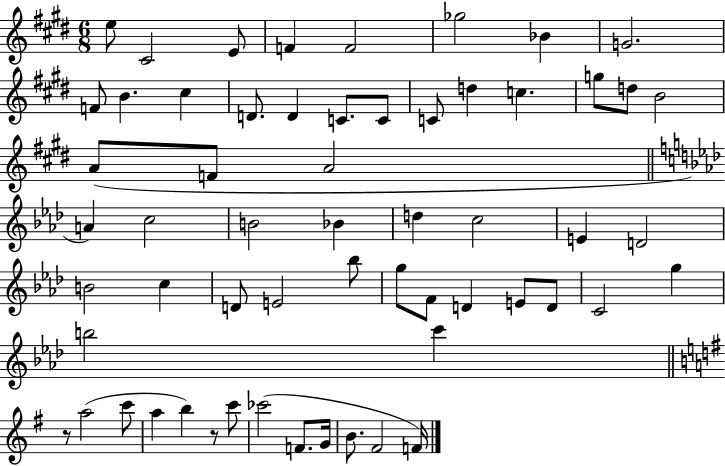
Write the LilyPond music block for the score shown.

{
  \clef treble
  \numericTimeSignature
  \time 6/8
  \key e \major
  e''8 cis'2 e'8 | f'4 f'2 | ges''2 bes'4 | g'2. | \break f'8 b'4. cis''4 | d'8. d'4 c'8. c'8 | c'8 d''4 c''4. | g''8 d''8 b'2 | \break a'8( f'8 a'2 | \bar "||" \break \key aes \major a'4) c''2 | b'2 bes'4 | d''4 c''2 | e'4 d'2 | \break b'2 c''4 | d'8 e'2 bes''8 | g''8 f'8 d'4 e'8 d'8 | c'2 g''4 | \break b''2 c'''4 | \bar "||" \break \key e \minor r8 a''2( c'''8 | a''4 b''4) r8 c'''8 | ces'''2( f'8. g'16 | b'8. fis'2 f'16) | \break \bar "|."
}